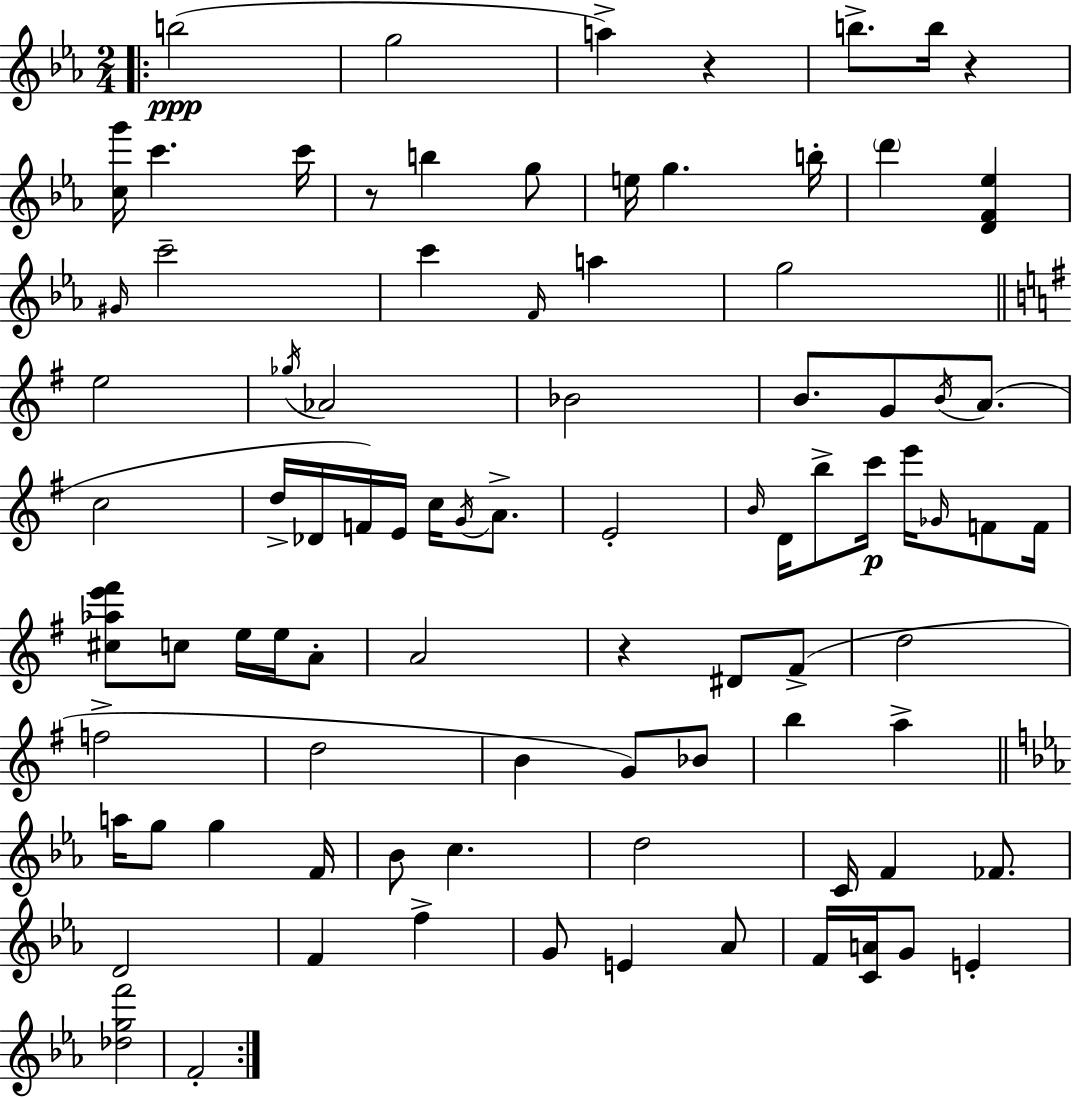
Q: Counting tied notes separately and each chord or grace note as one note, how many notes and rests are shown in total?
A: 88